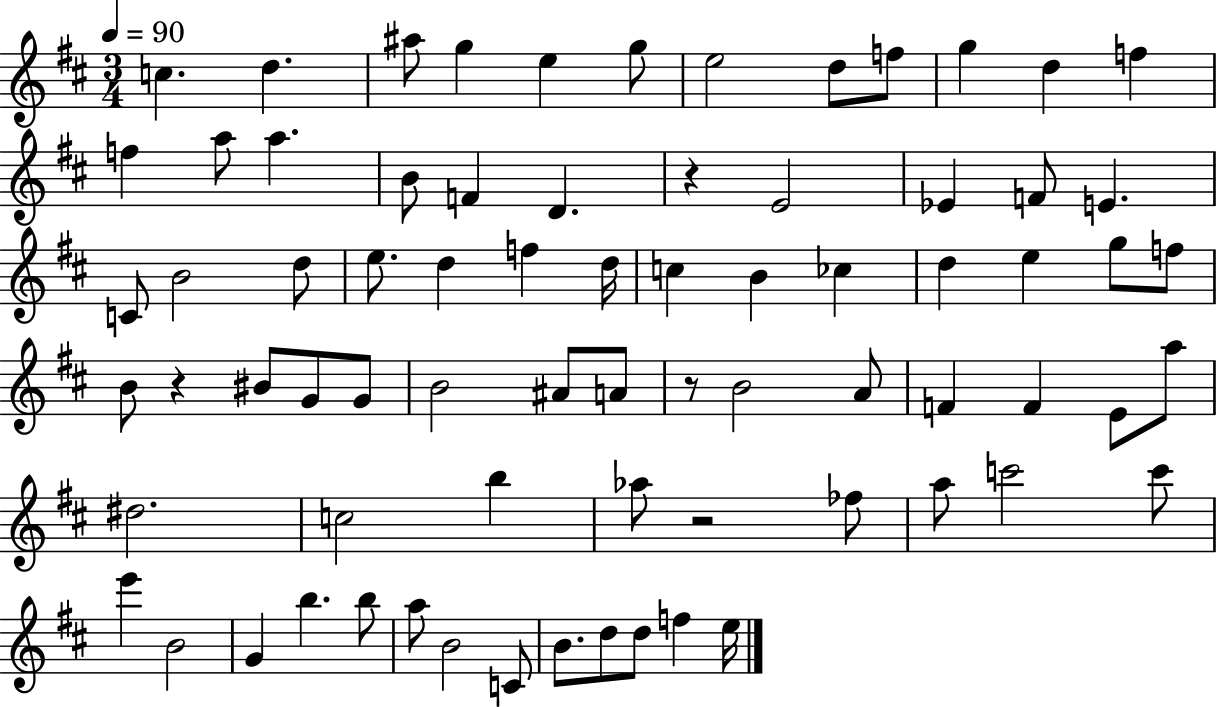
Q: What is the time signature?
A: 3/4